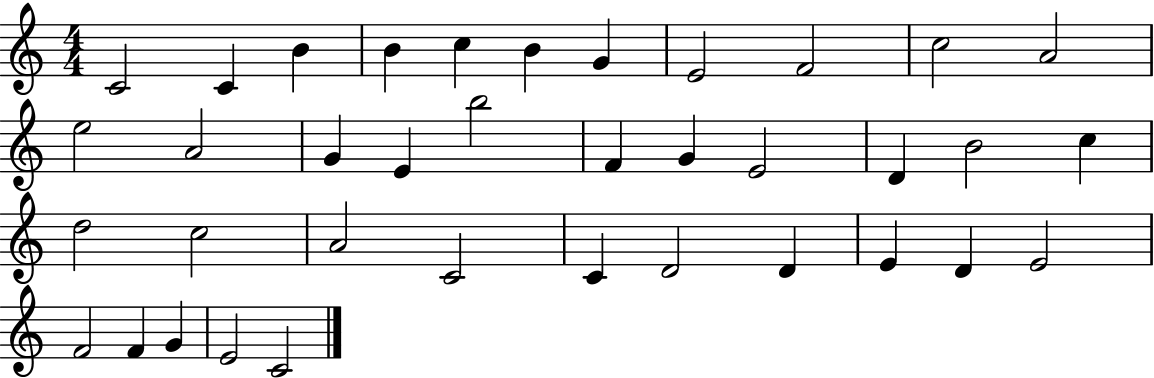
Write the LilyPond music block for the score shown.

{
  \clef treble
  \numericTimeSignature
  \time 4/4
  \key c \major
  c'2 c'4 b'4 | b'4 c''4 b'4 g'4 | e'2 f'2 | c''2 a'2 | \break e''2 a'2 | g'4 e'4 b''2 | f'4 g'4 e'2 | d'4 b'2 c''4 | \break d''2 c''2 | a'2 c'2 | c'4 d'2 d'4 | e'4 d'4 e'2 | \break f'2 f'4 g'4 | e'2 c'2 | \bar "|."
}